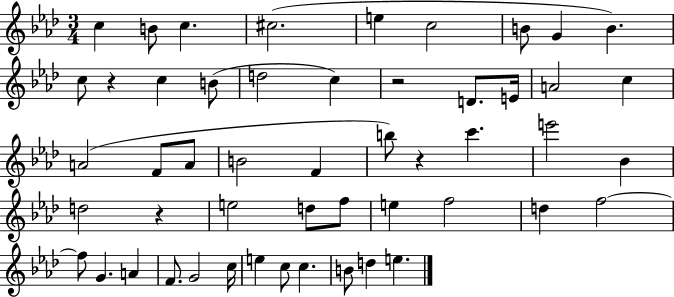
{
  \clef treble
  \numericTimeSignature
  \time 3/4
  \key aes \major
  c''4 b'8 c''4. | cis''2.( | e''4 c''2 | b'8 g'4 b'4.) | \break c''8 r4 c''4 b'8( | d''2 c''4) | r2 d'8. e'16 | a'2 c''4 | \break a'2( f'8 a'8 | b'2 f'4 | b''8) r4 c'''4. | e'''2 bes'4 | \break d''2 r4 | e''2 d''8 f''8 | e''4 f''2 | d''4 f''2~ | \break f''8 g'4. a'4 | f'8. g'2 c''16 | e''4 c''8 c''4. | b'8 d''4 e''4. | \break \bar "|."
}